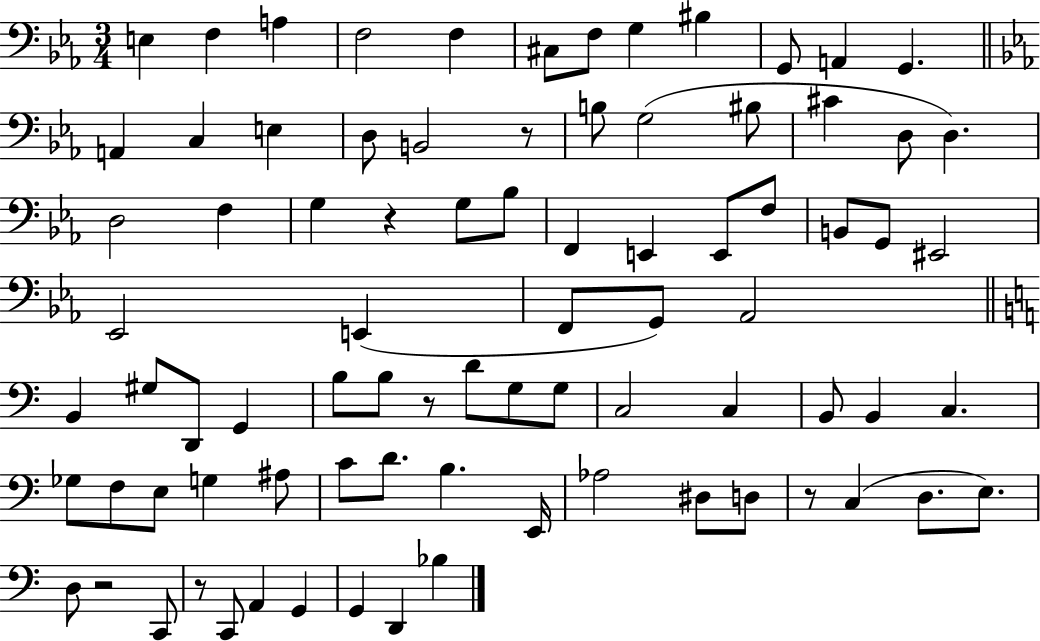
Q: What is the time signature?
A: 3/4